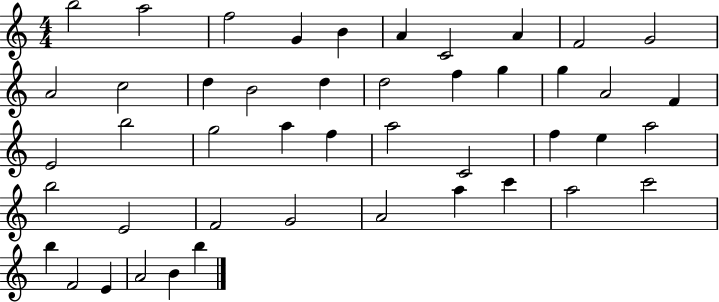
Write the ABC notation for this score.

X:1
T:
M:4/4
L:1/8
K:C
b4 a4 | f4 G2 B2 | A2 C4 A2 | F4 G4 |
A4 c4 | d2 B4 d2 | d4 f2 g2 | g2 A4 F2 |
E4 b4 | g4 a2 f2 | a4 C4 | f2 e2 a4 |
b4 E4 | F4 G4 | A4 a2 c'2 | a4 c'4 |
b2 F4 E2 | A4 B2 b2 |]